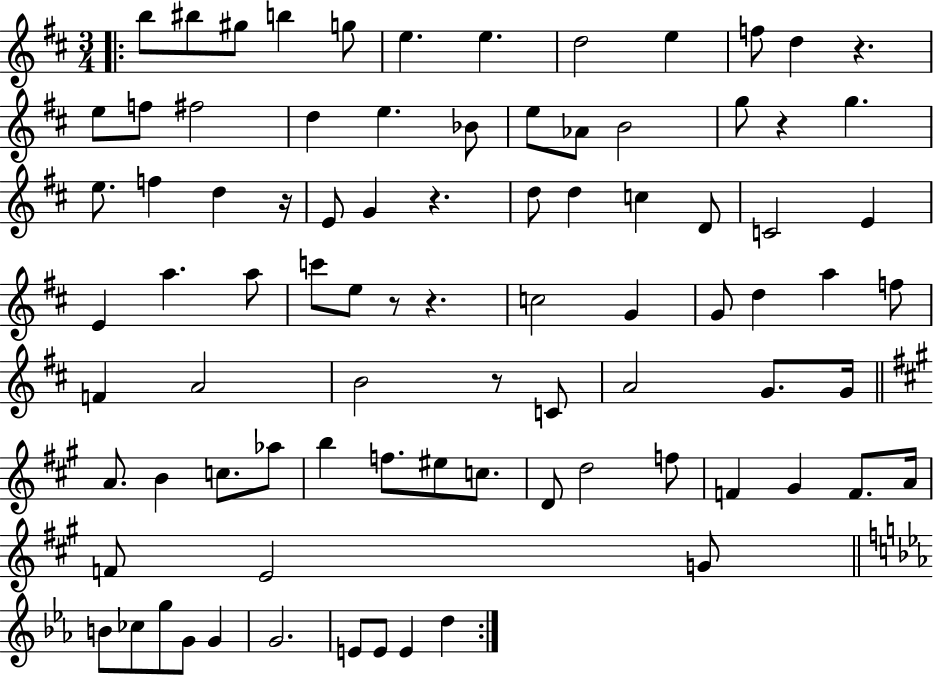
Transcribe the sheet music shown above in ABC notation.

X:1
T:
M:3/4
L:1/8
K:D
|: b ^b ^g =b2 =g | e3 e3 | d4 e2 | =f d2 z3 |
e =f ^f4 | d2 e3 _B | e _A B4 | g z2 g3 |
e3/2 =f2 d2 z/2 | E G2 z3 | d d2 =c2 D | =C4 E2 |
E2 a3 a | =c' e z z3 | =c4 G2 | G d2 a2 =f |
=F2 A4 | B4 z =C | A4 G3/2 G/2 ||
K:A
A3/2 B2 =c3/2 _a | b2 =f3/2 ^e =c3/2 | D d4 =f | =F2 G2 =F3/2 A/2 |
=F E4 =G ||
K:Cm
=B _c g G G2 | G6 | =E =E =E2 d2 :|